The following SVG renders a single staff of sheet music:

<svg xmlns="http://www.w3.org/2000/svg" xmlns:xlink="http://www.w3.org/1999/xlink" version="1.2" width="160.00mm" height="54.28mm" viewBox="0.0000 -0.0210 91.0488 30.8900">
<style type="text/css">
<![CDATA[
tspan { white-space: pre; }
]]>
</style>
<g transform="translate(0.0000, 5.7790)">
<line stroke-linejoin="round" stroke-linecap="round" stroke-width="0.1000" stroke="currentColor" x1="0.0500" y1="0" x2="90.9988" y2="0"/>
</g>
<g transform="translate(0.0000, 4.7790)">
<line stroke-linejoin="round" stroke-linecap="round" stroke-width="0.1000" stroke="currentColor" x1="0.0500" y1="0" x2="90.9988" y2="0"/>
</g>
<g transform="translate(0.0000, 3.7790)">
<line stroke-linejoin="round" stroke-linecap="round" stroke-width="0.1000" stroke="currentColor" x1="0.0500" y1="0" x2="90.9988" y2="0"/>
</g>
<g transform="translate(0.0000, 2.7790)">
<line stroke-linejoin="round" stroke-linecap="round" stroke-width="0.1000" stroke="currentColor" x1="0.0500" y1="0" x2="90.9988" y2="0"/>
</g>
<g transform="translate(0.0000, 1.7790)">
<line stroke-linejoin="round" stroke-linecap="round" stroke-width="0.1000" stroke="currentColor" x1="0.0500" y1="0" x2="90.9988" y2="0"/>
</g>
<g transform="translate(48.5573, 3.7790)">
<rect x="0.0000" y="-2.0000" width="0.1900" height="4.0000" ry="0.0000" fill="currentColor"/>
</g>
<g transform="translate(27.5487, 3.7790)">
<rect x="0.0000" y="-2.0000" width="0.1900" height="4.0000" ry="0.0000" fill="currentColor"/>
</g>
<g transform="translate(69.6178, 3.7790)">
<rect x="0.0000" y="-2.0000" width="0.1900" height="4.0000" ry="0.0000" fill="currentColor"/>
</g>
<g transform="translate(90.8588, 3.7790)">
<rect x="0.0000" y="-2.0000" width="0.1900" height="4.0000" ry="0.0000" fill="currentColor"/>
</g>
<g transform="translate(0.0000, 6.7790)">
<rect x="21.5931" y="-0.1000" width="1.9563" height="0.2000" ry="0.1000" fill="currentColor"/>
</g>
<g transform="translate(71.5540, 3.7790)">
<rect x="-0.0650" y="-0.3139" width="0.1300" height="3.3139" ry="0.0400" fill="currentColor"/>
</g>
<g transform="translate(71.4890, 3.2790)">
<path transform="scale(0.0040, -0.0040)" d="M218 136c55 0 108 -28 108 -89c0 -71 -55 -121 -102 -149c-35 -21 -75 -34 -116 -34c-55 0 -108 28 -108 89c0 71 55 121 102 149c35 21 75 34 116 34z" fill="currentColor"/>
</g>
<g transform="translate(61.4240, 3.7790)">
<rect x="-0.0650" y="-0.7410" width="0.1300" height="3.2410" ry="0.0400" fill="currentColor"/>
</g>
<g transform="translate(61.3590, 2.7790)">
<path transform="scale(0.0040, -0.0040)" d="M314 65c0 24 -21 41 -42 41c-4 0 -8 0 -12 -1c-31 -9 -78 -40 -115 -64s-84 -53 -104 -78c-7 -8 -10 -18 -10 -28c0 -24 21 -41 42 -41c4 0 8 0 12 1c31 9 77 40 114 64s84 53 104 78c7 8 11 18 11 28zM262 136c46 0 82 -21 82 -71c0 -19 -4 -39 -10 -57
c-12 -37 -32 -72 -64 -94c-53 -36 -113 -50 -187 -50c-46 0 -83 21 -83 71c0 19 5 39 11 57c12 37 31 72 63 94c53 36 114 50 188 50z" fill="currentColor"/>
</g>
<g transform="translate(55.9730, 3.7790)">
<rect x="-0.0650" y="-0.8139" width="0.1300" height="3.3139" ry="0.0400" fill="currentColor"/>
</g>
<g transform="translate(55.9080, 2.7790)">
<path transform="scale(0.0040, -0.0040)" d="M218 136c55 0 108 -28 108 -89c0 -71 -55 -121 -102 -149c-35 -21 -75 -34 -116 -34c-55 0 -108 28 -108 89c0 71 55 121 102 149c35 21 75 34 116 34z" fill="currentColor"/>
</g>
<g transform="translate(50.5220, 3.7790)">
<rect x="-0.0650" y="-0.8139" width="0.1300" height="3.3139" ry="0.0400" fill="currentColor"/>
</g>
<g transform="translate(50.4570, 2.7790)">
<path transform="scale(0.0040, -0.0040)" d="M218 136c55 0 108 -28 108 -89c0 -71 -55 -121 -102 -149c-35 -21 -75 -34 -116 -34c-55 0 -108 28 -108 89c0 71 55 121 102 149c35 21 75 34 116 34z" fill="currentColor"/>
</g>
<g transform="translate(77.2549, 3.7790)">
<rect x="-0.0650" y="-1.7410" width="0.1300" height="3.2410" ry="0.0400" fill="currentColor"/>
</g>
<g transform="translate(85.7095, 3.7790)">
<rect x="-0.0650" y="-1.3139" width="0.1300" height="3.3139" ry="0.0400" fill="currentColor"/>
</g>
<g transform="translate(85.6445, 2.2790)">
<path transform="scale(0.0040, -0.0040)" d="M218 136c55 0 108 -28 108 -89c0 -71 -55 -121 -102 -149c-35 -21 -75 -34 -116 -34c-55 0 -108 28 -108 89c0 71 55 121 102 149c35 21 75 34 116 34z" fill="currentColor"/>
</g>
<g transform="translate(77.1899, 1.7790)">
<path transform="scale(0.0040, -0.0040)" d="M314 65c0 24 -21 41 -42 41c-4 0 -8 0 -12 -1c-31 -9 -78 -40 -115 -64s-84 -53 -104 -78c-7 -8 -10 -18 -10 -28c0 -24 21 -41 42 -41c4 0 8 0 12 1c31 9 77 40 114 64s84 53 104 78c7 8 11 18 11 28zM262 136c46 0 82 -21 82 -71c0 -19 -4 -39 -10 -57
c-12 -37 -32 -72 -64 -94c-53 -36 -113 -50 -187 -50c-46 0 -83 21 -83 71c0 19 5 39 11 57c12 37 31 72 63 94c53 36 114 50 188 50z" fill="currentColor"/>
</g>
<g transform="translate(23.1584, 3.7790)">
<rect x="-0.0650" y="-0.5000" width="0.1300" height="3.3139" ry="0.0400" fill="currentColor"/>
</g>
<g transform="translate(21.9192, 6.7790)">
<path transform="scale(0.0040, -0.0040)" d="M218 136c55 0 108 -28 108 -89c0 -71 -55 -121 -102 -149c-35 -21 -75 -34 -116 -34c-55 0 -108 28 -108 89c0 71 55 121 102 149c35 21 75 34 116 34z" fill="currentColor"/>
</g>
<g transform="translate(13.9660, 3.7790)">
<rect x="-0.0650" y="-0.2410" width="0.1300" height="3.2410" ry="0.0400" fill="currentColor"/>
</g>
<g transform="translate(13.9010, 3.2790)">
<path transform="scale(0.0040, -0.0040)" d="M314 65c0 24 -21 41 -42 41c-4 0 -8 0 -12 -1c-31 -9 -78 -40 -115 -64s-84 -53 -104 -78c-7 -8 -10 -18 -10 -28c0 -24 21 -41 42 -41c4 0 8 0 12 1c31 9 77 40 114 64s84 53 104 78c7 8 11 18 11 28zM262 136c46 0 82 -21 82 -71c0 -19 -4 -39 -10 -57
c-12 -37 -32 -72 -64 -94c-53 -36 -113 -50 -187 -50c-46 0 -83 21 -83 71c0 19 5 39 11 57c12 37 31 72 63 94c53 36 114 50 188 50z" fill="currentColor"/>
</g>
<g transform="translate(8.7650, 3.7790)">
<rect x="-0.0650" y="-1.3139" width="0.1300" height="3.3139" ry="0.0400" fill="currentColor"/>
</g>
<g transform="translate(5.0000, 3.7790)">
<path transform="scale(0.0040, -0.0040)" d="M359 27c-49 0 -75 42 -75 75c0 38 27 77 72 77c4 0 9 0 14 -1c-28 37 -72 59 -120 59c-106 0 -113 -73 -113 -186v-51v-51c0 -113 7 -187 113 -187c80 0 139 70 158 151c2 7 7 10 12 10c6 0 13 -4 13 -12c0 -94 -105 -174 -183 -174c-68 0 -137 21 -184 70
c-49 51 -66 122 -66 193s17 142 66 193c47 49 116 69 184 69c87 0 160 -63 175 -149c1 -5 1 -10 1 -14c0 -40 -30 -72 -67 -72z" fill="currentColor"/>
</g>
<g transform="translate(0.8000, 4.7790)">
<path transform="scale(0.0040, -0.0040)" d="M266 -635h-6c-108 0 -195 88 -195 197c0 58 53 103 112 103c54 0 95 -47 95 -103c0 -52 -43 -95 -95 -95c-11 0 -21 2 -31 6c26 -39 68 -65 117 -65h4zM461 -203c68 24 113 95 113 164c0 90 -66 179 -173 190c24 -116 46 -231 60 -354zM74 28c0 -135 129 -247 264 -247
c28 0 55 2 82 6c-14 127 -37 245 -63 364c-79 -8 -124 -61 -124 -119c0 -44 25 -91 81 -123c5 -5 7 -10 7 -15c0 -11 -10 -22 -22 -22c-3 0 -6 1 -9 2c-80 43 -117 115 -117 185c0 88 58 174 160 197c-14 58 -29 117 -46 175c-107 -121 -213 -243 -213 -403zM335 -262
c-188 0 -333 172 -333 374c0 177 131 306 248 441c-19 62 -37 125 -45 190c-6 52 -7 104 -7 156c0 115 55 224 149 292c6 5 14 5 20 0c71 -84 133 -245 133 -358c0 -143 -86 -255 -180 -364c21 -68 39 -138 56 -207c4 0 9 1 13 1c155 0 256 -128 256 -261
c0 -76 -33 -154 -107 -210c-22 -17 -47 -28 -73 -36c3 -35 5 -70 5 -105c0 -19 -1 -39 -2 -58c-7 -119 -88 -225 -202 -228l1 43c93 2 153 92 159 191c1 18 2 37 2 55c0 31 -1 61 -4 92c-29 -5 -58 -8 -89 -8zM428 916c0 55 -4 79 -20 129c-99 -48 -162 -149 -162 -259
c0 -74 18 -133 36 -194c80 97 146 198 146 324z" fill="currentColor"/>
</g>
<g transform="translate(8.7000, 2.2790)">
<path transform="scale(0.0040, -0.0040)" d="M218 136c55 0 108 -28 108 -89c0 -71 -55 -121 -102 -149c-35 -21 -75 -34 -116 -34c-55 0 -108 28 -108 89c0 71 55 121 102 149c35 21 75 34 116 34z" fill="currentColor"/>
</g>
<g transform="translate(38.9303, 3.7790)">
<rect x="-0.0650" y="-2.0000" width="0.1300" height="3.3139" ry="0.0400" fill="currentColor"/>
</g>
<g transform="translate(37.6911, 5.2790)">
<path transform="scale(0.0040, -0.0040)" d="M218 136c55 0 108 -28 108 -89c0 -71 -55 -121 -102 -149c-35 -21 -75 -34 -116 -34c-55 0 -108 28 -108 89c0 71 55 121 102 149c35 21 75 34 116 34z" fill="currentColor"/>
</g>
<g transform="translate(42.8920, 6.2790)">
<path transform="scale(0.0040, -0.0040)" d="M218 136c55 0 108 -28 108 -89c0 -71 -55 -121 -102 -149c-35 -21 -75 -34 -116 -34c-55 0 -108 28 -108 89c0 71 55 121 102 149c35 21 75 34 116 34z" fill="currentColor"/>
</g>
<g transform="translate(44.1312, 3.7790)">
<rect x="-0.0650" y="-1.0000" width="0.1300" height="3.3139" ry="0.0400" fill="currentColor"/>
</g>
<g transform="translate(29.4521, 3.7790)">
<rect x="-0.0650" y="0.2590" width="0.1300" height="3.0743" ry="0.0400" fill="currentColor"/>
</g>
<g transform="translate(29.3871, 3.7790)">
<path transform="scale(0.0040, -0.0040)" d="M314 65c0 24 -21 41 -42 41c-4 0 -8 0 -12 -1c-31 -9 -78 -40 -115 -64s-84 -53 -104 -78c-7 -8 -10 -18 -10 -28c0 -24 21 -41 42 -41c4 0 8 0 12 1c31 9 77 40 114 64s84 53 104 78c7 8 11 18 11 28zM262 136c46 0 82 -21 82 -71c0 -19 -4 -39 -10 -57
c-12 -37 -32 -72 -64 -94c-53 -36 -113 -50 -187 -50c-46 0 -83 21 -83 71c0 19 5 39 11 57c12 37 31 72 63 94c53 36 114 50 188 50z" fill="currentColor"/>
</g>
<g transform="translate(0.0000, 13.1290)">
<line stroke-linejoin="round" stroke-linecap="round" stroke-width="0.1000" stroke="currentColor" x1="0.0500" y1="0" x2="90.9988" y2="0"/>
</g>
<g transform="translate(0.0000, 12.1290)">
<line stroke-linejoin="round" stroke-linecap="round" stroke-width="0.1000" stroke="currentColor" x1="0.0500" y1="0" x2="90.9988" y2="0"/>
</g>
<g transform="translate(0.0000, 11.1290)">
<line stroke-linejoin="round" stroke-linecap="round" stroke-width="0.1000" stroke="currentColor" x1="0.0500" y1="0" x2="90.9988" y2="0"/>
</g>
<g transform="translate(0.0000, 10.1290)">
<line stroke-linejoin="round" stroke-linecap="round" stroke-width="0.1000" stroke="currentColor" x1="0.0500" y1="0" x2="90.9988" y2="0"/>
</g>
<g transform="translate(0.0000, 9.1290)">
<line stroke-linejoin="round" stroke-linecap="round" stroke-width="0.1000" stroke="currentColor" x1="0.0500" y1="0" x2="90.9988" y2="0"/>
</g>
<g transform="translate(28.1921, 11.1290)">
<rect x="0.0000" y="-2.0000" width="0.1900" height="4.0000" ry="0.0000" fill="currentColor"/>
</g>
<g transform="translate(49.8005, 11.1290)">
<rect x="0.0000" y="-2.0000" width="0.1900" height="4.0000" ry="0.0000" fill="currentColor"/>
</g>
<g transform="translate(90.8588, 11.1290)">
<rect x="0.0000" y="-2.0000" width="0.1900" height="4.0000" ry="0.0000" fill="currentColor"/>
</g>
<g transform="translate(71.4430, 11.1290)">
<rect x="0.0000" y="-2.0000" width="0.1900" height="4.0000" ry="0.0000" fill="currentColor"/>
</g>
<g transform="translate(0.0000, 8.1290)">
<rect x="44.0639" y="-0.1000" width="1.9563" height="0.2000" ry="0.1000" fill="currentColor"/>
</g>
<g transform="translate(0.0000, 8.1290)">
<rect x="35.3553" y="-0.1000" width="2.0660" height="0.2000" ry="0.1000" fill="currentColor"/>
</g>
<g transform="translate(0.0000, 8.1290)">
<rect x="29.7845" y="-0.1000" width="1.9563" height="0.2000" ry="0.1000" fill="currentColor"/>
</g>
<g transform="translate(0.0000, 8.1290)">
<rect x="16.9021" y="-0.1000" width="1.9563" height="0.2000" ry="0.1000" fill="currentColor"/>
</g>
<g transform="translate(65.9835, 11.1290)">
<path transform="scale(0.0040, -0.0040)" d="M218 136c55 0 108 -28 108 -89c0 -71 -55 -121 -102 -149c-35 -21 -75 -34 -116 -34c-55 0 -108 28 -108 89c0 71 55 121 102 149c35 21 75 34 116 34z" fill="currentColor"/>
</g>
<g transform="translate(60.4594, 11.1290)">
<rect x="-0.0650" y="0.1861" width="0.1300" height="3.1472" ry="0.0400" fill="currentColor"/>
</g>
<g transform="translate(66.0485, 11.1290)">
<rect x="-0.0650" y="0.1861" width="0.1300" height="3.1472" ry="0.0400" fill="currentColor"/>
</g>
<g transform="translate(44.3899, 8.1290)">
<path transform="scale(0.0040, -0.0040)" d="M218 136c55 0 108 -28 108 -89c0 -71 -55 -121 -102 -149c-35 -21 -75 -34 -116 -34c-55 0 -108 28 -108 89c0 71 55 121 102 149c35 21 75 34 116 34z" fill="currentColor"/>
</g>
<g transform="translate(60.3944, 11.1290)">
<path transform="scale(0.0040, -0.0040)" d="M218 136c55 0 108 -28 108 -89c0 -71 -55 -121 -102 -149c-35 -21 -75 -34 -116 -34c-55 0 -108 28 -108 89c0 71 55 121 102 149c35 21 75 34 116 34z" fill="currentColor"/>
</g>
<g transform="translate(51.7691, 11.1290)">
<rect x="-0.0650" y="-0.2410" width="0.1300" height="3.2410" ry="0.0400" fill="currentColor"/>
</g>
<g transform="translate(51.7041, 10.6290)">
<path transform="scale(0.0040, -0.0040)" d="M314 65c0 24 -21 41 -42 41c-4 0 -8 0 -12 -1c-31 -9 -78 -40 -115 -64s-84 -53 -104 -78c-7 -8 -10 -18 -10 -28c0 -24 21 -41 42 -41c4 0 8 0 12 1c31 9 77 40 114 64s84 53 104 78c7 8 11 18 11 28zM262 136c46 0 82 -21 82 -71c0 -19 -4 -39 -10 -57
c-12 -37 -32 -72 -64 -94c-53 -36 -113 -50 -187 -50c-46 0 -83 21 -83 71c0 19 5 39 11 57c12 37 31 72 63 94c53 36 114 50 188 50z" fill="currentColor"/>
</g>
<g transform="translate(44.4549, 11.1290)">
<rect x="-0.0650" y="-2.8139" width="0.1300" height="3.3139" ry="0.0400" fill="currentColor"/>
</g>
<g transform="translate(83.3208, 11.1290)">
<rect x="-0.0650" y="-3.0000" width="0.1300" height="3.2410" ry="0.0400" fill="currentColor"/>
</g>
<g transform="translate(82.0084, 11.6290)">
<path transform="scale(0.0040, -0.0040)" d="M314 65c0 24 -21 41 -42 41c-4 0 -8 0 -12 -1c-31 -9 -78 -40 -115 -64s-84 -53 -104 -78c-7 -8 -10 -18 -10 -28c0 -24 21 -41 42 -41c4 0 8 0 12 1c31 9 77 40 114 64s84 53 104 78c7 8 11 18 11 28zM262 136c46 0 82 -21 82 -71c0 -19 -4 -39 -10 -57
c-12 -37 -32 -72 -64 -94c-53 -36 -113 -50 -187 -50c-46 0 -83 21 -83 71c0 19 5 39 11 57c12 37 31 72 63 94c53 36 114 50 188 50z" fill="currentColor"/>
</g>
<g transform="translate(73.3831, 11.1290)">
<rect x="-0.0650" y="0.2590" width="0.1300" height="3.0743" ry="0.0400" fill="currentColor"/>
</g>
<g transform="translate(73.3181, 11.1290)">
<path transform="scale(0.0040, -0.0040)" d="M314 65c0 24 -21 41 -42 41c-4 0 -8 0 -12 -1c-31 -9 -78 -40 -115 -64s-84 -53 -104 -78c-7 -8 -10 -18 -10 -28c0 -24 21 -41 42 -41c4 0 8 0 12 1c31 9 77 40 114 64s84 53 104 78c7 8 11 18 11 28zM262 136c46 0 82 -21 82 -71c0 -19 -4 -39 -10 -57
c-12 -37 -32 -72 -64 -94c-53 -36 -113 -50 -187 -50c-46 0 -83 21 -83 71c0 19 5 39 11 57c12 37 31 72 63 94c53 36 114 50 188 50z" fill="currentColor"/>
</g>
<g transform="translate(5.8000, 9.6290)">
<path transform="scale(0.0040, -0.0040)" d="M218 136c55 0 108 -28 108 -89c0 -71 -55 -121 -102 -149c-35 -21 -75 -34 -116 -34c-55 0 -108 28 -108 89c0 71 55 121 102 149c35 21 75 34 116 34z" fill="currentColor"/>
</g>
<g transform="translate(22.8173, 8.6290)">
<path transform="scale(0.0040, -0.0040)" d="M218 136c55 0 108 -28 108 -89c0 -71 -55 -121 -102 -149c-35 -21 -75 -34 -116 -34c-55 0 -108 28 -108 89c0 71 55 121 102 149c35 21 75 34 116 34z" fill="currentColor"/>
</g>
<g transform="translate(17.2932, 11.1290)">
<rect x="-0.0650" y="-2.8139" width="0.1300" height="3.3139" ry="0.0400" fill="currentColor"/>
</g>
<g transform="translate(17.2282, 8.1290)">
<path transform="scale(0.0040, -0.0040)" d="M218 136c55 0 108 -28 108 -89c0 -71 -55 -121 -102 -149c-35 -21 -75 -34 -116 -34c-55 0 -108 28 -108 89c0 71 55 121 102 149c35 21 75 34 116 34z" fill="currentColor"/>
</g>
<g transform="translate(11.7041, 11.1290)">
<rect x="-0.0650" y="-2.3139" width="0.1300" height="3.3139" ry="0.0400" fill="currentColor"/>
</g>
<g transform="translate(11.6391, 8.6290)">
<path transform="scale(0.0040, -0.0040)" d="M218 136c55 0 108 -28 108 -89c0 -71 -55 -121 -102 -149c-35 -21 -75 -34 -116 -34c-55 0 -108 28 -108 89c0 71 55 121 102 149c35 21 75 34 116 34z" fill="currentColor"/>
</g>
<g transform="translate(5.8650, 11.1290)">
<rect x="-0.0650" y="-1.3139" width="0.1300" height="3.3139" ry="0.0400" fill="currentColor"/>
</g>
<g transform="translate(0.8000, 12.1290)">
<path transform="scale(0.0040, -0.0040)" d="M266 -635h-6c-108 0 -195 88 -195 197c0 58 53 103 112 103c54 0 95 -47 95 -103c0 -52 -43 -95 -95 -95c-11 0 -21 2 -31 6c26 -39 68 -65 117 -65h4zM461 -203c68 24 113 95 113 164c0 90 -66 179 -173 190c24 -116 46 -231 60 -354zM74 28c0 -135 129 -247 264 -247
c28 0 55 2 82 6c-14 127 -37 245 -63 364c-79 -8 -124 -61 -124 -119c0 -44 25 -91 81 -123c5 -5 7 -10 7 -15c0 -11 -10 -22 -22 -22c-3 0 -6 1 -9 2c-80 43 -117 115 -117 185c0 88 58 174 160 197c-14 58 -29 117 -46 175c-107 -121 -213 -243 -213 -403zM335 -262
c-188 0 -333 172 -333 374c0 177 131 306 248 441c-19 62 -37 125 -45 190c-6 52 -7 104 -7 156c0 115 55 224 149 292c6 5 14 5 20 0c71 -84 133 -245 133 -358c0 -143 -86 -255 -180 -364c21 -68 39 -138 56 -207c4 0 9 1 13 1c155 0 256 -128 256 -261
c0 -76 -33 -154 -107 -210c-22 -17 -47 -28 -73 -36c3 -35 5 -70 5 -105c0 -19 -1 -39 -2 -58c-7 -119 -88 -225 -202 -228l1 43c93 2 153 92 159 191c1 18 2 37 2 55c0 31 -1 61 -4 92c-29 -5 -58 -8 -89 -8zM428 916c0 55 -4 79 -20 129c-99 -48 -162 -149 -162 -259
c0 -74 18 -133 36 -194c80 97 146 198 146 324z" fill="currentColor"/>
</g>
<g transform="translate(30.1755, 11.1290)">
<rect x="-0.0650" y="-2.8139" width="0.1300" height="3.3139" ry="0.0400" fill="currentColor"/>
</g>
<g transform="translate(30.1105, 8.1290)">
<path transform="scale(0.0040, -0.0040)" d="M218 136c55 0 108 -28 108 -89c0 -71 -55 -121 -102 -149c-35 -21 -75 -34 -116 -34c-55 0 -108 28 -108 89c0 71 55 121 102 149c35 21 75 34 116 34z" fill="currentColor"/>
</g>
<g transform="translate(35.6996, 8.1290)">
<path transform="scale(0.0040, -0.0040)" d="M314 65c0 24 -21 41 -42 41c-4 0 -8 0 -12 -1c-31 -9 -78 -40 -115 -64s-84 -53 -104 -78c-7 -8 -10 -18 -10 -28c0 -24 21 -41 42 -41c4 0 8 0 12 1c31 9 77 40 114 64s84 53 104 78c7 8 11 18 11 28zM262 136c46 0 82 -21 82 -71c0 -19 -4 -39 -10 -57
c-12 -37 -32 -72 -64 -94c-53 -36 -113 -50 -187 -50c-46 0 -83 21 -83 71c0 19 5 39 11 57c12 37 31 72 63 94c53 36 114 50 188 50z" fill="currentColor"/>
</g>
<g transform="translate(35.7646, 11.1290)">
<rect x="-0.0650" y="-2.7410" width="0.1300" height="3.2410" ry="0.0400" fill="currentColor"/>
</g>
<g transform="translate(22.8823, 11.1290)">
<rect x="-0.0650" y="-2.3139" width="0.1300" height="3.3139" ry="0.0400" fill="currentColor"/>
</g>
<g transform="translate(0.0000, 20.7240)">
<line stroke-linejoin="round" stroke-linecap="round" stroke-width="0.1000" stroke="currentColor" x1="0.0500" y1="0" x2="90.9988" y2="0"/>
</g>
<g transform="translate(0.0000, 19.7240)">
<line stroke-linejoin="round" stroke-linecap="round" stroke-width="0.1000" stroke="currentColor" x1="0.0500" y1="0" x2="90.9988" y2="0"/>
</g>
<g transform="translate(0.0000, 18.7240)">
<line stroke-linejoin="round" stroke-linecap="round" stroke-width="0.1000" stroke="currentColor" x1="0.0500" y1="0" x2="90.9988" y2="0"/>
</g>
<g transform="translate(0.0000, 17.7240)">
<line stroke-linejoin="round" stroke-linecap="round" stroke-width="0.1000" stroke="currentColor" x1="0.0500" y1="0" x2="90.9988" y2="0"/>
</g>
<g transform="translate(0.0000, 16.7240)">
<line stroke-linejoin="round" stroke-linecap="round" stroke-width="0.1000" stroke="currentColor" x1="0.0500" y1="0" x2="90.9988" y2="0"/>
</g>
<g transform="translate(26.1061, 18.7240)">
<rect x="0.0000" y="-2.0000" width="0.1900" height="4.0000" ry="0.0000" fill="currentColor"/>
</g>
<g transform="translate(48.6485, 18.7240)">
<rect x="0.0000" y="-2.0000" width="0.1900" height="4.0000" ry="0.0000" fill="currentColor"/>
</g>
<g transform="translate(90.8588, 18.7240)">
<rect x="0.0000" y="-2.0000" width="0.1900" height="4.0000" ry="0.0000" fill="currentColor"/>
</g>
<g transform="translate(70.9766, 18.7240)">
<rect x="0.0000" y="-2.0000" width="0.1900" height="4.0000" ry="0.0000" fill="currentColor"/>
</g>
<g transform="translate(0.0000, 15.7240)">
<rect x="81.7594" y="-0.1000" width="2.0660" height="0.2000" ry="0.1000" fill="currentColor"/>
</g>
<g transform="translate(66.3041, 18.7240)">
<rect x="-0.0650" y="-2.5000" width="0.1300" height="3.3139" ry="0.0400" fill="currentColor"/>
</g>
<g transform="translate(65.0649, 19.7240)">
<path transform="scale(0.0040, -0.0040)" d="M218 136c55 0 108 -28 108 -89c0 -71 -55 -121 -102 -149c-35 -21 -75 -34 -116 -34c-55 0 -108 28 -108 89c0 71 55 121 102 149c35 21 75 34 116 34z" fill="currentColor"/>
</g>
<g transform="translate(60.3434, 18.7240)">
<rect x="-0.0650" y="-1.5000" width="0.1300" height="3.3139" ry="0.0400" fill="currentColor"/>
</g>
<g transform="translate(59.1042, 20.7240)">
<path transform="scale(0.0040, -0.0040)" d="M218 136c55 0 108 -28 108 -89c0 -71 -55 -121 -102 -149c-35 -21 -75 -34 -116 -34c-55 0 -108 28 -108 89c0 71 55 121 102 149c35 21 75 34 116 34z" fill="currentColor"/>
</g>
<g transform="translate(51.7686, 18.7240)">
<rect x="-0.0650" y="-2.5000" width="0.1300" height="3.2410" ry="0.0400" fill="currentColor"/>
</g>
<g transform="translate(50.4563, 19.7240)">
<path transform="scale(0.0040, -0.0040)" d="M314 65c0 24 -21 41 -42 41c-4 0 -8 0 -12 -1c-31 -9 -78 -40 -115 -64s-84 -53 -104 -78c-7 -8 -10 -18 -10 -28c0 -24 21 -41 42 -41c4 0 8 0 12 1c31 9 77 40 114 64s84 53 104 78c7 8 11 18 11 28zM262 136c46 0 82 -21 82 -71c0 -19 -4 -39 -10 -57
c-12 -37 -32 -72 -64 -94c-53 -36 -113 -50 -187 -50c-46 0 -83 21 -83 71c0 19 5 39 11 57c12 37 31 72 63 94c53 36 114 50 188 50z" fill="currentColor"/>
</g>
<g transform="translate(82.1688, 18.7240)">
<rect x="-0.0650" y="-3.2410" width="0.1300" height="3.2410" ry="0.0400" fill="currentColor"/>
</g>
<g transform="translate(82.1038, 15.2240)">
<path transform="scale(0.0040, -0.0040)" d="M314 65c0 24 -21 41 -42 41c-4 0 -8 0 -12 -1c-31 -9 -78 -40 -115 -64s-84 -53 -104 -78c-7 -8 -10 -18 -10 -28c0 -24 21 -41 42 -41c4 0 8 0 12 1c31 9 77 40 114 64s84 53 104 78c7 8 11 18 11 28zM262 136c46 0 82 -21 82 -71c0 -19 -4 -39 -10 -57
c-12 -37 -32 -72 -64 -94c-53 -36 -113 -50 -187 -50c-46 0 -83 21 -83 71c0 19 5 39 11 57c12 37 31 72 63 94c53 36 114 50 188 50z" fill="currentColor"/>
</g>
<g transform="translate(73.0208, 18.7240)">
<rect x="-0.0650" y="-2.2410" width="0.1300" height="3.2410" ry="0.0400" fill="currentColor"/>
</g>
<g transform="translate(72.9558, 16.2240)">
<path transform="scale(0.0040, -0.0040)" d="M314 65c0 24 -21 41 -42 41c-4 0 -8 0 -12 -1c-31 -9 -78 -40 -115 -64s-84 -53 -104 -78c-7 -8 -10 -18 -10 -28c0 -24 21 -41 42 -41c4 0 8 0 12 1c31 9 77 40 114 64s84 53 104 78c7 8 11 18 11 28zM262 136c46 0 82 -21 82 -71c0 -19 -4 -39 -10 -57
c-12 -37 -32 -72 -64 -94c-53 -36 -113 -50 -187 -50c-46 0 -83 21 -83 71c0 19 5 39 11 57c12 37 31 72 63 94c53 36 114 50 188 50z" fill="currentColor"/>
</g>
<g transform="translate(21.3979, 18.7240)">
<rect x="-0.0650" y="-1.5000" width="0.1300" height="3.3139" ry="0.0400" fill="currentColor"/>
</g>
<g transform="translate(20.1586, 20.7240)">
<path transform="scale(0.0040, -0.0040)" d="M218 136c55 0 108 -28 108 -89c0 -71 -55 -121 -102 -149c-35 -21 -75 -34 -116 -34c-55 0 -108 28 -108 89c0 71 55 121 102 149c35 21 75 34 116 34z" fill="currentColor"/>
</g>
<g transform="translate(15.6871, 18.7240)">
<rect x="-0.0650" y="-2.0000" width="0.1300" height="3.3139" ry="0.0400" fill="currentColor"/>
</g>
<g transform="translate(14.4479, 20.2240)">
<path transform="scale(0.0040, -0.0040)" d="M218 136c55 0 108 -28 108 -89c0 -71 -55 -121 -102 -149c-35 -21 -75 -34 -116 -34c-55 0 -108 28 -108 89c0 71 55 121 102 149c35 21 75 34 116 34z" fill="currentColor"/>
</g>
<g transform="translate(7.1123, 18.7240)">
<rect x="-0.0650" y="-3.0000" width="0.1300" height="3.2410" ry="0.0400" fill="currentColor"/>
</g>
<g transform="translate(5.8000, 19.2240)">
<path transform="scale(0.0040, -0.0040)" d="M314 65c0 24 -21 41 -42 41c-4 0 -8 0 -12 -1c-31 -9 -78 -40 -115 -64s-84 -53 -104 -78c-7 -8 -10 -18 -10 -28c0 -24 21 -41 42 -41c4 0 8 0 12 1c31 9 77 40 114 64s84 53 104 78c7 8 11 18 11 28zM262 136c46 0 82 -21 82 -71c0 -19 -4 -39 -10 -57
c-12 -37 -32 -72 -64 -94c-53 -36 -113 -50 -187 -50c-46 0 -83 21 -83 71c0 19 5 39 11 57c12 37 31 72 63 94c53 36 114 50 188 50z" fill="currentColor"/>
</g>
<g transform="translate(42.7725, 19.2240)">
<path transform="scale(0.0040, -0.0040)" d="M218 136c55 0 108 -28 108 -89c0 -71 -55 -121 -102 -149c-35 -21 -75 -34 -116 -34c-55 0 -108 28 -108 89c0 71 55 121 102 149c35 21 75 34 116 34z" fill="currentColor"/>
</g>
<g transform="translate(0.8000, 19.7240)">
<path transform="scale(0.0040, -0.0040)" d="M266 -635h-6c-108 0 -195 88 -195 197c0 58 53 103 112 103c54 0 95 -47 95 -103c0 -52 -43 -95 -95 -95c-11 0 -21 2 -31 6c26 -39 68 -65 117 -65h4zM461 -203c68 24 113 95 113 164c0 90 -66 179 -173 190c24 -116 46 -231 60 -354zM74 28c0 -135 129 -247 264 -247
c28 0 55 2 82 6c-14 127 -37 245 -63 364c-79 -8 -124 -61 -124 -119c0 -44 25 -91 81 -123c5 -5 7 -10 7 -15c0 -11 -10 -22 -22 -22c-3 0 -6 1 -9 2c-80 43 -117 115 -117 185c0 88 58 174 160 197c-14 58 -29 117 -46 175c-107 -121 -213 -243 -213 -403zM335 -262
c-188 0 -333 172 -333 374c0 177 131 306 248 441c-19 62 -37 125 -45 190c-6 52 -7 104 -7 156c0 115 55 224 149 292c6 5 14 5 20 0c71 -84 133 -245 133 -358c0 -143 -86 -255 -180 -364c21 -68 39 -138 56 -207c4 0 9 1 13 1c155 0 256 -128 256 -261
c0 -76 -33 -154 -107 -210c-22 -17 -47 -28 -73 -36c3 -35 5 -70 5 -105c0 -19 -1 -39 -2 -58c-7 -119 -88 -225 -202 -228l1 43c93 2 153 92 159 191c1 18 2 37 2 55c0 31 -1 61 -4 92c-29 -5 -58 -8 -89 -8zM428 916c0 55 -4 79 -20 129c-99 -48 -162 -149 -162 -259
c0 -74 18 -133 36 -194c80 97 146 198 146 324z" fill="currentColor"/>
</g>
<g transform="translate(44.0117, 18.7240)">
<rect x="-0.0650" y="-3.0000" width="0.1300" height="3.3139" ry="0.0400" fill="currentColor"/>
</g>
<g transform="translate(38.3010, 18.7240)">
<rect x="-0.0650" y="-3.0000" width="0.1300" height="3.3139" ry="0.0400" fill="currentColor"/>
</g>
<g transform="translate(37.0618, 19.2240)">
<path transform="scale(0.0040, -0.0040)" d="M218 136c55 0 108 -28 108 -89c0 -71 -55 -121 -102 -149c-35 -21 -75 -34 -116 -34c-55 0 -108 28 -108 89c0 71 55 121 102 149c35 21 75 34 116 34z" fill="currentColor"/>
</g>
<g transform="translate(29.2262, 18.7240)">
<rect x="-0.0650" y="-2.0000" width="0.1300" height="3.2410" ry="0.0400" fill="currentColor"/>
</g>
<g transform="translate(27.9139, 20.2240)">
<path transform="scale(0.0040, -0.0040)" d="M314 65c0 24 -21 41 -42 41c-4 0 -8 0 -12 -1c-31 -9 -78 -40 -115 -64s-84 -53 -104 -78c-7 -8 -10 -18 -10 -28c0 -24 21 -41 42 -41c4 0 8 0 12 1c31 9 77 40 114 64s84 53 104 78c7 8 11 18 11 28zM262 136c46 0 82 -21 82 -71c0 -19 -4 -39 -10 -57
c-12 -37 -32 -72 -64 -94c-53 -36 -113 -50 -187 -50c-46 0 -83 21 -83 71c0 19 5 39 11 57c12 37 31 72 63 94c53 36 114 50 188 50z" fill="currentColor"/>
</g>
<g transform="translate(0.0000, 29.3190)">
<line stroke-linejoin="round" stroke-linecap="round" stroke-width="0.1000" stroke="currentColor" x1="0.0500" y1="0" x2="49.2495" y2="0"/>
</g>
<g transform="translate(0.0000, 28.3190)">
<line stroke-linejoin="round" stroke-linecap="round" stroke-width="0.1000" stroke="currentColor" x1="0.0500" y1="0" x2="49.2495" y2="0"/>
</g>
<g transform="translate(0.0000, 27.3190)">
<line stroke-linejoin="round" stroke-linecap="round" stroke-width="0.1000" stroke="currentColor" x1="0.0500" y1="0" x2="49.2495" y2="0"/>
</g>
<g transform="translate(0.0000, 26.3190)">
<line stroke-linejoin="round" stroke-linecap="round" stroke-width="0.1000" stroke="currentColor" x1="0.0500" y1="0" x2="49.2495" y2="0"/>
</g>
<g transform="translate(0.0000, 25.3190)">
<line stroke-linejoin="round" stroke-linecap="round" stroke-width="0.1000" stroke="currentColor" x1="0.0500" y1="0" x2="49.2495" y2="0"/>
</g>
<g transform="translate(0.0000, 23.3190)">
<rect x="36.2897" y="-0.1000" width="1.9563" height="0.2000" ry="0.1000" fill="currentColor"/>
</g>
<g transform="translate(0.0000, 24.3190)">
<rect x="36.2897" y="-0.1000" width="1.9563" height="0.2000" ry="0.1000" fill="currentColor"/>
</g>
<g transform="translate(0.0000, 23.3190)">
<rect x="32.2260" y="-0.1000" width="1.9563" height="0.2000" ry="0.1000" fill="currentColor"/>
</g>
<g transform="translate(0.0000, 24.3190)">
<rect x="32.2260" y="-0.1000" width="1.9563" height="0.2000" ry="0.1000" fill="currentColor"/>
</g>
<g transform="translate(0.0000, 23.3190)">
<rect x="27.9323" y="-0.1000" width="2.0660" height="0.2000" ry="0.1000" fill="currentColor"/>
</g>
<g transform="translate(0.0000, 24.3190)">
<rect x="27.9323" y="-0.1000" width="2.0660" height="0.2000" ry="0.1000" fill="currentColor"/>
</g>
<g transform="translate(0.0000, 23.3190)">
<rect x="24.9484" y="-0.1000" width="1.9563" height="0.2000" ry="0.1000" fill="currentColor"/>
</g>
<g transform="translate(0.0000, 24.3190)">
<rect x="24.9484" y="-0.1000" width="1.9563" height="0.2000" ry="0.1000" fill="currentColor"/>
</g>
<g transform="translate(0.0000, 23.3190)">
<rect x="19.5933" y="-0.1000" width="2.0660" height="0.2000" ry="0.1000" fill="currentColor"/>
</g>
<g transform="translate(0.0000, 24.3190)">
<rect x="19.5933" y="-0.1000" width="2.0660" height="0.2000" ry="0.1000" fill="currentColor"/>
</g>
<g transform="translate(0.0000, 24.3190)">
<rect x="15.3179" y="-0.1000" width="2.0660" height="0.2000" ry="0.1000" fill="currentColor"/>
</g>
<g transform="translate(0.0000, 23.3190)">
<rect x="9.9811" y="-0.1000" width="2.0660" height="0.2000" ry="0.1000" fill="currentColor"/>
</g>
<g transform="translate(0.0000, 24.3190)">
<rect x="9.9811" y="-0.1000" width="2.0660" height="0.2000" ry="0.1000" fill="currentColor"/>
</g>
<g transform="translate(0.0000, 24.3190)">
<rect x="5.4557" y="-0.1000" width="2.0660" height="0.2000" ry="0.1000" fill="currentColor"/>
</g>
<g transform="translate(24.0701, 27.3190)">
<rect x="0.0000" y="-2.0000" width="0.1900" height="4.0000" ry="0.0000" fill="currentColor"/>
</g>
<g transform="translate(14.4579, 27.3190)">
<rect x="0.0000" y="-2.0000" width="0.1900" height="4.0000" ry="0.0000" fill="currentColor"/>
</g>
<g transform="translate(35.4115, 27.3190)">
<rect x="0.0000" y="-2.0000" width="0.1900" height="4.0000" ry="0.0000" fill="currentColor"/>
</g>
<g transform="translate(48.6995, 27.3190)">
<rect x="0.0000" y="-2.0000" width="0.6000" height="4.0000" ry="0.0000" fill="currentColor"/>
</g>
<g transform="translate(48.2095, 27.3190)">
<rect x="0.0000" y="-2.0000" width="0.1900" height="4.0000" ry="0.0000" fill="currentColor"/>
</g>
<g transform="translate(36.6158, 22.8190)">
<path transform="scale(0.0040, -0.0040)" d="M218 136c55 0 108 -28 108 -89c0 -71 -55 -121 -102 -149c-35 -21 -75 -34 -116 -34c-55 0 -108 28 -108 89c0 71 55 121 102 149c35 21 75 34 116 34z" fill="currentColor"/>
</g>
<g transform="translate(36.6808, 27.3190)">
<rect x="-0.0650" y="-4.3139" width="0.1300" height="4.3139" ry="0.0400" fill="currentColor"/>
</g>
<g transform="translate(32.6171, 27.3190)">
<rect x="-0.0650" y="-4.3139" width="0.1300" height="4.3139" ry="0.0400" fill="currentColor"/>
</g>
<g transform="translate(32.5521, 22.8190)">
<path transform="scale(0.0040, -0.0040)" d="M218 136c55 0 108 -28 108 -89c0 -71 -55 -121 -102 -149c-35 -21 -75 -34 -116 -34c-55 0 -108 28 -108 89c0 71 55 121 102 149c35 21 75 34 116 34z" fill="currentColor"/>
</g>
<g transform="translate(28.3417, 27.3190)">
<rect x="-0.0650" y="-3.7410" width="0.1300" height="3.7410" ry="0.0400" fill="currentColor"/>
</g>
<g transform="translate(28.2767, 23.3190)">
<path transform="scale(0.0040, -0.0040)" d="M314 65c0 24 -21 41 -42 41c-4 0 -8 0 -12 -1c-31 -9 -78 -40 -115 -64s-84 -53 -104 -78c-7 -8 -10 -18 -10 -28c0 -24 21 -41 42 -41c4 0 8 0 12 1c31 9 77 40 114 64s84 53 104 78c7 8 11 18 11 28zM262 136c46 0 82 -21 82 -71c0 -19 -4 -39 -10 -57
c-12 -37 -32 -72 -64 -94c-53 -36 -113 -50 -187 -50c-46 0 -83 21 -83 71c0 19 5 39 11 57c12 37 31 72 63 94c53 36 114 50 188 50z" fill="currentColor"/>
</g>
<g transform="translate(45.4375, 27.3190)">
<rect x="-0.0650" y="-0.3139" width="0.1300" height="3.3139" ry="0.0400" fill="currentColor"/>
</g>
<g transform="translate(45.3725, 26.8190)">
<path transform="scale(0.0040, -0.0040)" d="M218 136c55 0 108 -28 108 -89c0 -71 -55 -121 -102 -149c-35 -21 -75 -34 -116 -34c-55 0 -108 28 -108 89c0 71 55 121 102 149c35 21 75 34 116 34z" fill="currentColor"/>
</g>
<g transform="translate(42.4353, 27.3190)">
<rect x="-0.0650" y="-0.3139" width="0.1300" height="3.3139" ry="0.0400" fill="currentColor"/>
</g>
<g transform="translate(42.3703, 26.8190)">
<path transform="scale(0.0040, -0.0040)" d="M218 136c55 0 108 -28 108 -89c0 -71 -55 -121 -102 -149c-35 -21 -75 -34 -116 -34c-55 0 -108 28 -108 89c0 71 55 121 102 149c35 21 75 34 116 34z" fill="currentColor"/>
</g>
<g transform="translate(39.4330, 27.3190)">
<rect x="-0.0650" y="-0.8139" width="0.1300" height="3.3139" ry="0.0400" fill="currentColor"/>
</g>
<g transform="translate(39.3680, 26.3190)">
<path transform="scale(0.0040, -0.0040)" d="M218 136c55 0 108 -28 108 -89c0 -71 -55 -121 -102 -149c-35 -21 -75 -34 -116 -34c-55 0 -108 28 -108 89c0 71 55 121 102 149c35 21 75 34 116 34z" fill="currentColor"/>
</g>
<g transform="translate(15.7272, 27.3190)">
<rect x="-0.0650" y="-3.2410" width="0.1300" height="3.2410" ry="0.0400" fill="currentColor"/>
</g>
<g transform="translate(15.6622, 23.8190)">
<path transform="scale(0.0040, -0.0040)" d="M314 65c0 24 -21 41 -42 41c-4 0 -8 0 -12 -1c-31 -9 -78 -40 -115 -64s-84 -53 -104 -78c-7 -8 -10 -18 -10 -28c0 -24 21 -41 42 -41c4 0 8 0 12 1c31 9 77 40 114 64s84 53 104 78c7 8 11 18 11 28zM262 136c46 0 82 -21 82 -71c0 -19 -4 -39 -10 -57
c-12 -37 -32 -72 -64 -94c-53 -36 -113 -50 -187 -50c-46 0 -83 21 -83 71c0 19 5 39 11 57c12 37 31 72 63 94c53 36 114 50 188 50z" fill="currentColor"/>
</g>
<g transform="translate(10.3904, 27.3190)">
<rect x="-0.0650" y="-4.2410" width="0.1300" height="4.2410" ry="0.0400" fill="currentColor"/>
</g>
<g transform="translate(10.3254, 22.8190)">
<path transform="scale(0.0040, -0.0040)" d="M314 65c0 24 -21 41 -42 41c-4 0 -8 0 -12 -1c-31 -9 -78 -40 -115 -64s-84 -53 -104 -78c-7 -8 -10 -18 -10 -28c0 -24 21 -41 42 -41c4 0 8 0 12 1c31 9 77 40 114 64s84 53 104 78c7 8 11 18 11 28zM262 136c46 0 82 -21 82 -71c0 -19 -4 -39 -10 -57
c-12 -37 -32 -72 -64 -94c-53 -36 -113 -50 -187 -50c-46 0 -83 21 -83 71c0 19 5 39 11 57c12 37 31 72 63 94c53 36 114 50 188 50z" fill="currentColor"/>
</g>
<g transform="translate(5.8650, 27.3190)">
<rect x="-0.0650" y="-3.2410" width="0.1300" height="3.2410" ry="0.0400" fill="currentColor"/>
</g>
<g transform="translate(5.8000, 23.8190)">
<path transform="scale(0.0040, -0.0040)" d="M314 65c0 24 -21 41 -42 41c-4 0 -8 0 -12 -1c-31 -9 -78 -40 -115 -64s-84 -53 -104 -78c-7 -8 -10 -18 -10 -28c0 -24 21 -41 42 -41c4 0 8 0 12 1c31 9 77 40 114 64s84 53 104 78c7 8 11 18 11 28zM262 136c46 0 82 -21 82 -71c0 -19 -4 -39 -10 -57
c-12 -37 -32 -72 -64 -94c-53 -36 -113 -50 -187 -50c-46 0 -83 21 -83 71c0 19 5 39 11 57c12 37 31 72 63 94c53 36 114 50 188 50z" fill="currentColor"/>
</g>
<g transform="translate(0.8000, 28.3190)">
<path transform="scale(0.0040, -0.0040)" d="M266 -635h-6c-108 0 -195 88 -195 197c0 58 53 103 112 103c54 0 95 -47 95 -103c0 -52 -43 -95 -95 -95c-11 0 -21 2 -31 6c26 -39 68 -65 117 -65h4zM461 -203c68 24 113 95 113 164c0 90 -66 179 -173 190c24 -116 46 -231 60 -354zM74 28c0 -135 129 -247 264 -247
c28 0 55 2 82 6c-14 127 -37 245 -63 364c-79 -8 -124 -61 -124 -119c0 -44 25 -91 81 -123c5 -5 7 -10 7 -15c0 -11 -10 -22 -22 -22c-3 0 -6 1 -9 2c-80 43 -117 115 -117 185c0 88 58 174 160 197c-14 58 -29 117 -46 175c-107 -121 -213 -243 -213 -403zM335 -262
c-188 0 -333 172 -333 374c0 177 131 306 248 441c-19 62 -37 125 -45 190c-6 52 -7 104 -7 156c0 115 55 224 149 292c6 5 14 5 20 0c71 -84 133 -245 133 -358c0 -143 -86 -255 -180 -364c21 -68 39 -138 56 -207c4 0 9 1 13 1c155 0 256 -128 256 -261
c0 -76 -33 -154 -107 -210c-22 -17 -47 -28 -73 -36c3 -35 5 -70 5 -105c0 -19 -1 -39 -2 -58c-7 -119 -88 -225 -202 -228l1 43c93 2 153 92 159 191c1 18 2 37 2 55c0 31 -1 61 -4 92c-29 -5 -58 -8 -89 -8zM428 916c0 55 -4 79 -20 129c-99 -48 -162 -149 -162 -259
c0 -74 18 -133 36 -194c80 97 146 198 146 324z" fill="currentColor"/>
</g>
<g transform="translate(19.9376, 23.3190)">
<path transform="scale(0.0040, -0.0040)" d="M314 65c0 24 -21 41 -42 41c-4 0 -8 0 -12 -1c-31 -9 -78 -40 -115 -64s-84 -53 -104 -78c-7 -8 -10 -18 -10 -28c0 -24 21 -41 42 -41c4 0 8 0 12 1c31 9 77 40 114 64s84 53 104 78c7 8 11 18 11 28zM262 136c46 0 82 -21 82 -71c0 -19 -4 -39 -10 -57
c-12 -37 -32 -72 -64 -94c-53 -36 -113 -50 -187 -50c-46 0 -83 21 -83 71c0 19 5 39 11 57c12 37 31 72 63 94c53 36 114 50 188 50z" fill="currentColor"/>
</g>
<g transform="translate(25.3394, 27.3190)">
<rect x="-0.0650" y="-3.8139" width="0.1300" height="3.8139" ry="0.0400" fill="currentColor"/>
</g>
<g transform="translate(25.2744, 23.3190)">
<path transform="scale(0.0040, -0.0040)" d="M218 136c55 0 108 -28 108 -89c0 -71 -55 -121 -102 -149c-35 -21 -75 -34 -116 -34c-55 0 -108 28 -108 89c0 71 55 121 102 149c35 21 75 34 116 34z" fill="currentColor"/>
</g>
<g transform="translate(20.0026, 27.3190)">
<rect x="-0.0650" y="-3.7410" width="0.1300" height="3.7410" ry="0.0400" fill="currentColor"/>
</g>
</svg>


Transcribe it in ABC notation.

X:1
T:
M:C
L:1/8
K:C
e2 c4 C2 | B4 F2 D2 | d2 d2 d4 | c2 f4 e2 |
e2 g2 a2 g2 | a2 a4 a2 | c4 B2 B2 | B4 A4 |
A4 F2 E2 | F4 A2 A2 | G4 E2 G2 | g4 b4 |
b4 d'4 | b4 c'4 | c'2 c'4 d'2 | d'2 d2 c2 c2 |]